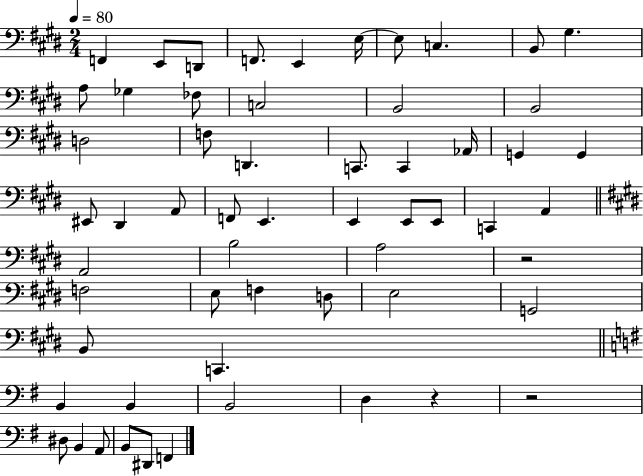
{
  \clef bass
  \numericTimeSignature
  \time 2/4
  \key e \major
  \tempo 4 = 80
  f,4 e,8 d,8 | f,8. e,4 e16~ | e8 c4. | b,8 gis4. | \break a8 ges4 fes8 | c2 | b,2 | b,2 | \break d2 | f8 d,4. | c,8. c,4 aes,16 | g,4 g,4 | \break eis,8 dis,4 a,8 | f,8 e,4. | e,4 e,8 e,8 | c,4 a,4 | \break \bar "||" \break \key e \major a,2 | b2 | a2 | r2 | \break f2 | e8 f4 d8 | e2 | g,2 | \break b,8 c,4. | \bar "||" \break \key e \minor b,4 b,4 | b,2 | d4 r4 | r2 | \break dis8 b,4 a,8 | b,8 dis,8 f,4 | \bar "|."
}